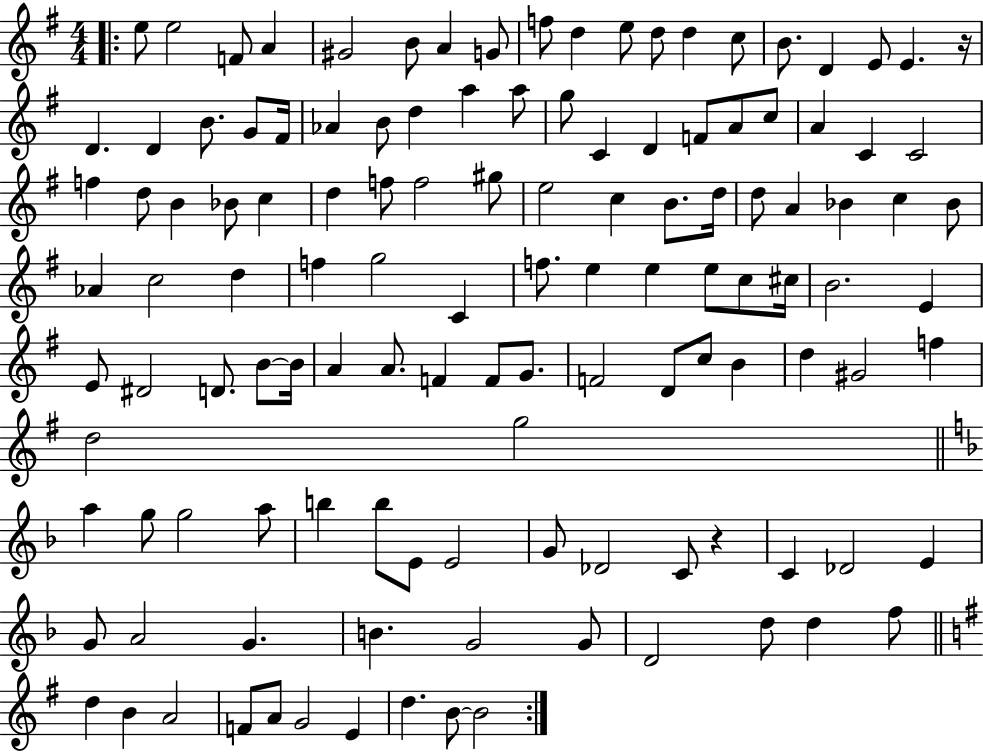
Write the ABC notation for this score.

X:1
T:
M:4/4
L:1/8
K:G
|: e e4 =F A2 | ^G4 B A2 =G | =f d2 e d d2 c | B3/2 D2 E E3 z/2 |
D3 D2 B3/2 G F/2 | _A2 B d2 =a2 =a | g C2 D2 =F A c | A2 C2 C4 |
=f2 d B2 _B c2 | d2 =f =f4 ^g | e4 c2 B3/2 d/2 | d A2 _B2 c2 _B |
_A2 c4 d2 | =f2 g4 C2 | =f3/2 e2 e2 e c ^c/2 | B6 E2 |
E ^D4 =D3/2 B- B/2 | A2 A3/2 =F2 =F G3/2 | =F4 D c B2 | d2 ^G4 =f2 |
d4 g4 ||
K:Dm
a2 g g4 a | =b2 =b E E4 | G _D4 C z2 | C2 _D4 E2 |
G A4 G3 | =B3 G4 G | D4 d d2 f ||
K:Em
d2 B2 A4 | =F A G4 E2 | d3 B- B4 :|